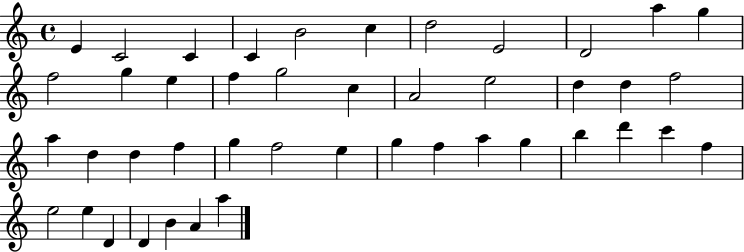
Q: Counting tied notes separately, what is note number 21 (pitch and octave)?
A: D5